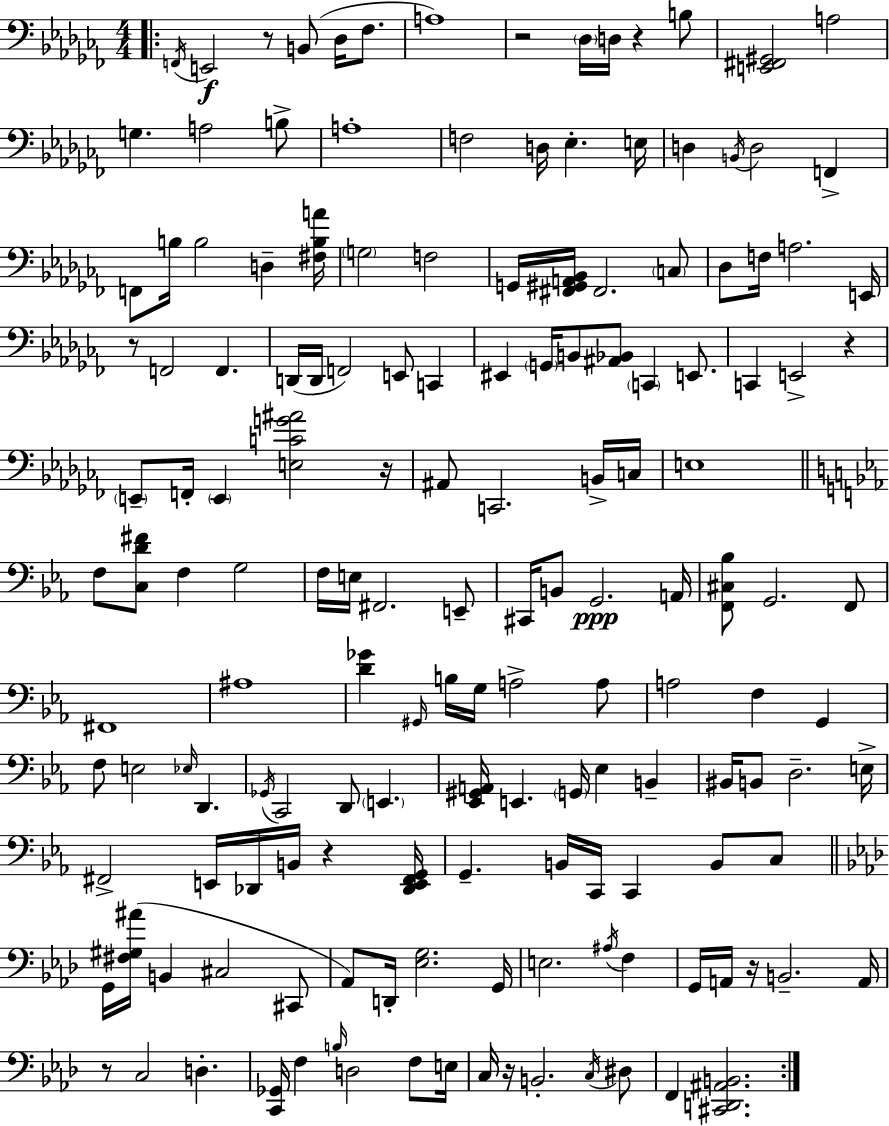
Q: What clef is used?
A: bass